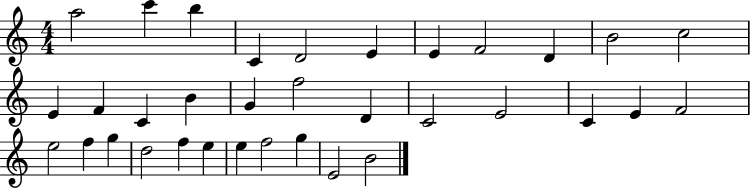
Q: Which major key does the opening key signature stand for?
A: C major